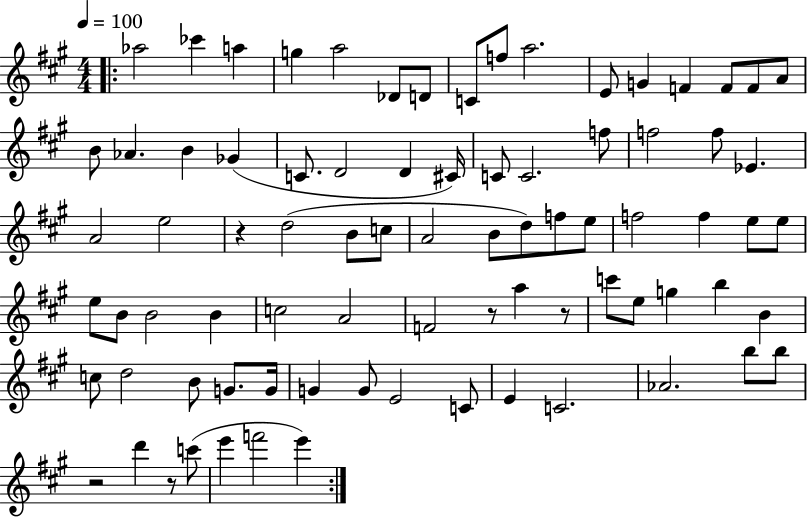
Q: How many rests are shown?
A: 5